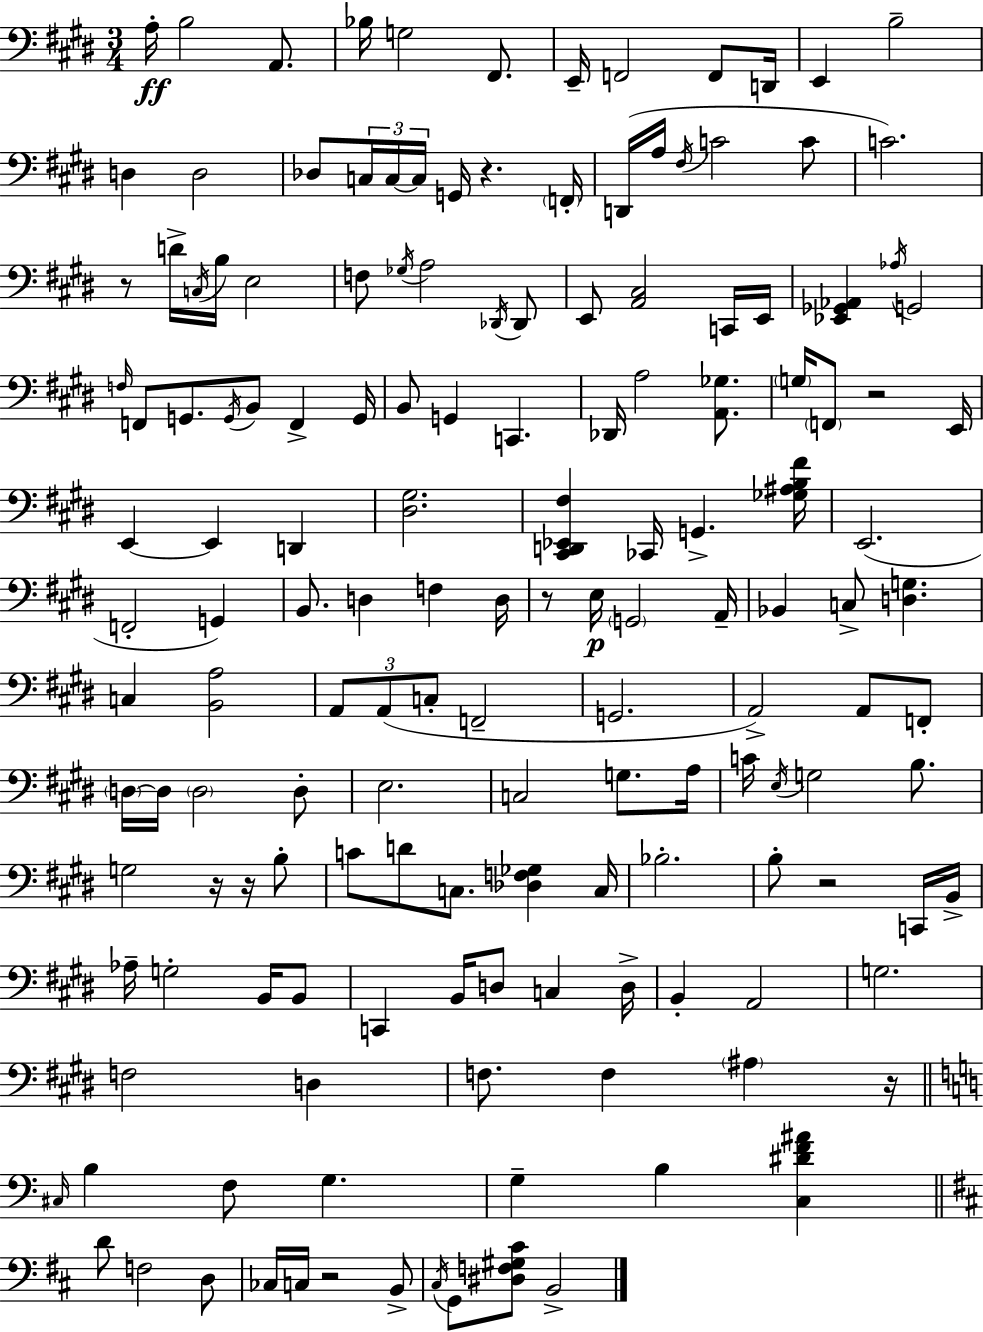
A3/s B3/h A2/e. Bb3/s G3/h F#2/e. E2/s F2/h F2/e D2/s E2/q B3/h D3/q D3/h Db3/e 3(C3/s C3/s C3/s) G2/s R/q. F2/s D2/s A3/s {F#3/s} C4/h C4/e C4/h. R/e D4/s {C3/s} B3/s E3/h F3/e {Gb3/s} A3/h {Db2/s} Db2/e E2/e [A2,C#3]/h C2/s E2/s [Eb2,Gb2,Ab2]/q {Ab3/s} G2/h {F3/s} F2/e G2/e. {G2/s} B2/e F2/q G2/s B2/e G2/q C2/q. Db2/s A3/h [A2,Gb3]/e. G3/s F2/e R/h E2/s E2/q E2/q D2/q [D#3,G#3]/h. [C#2,D2,Eb2,F#3]/q Cb2/s G2/q. [Gb3,A#3,B3,F#4]/s E2/h. F2/h G2/q B2/e. D3/q F3/q D3/s R/e E3/s G2/h A2/s Bb2/q C3/e [D3,G3]/q. C3/q [B2,A3]/h 3(A2/e A2/e C3/e) F2/h G2/h. A2/h A2/e F2/e D3/s D3/s D3/h D3/e E3/h. C3/h G3/e. A3/s C4/s {E3/s} G3/h B3/e. G3/h R/s R/s B3/e C4/e D4/e C3/e. [Db3,F3,Gb3]/q C3/s Bb3/h. B3/e R/h C2/s B2/s Ab3/s G3/h B2/s B2/e C2/q B2/s D3/e C3/q D3/s B2/q A2/h G3/h. F3/h D3/q F3/e. F3/q A#3/q R/s {C#3/s} B3/q F3/e G3/q. G3/q B3/q [C3,D#4,F4,A#4]/q D4/e F3/h D3/e Cb3/s C3/s R/h B2/e {C#3/s} G2/e [D#3,F3,G#3,C#4]/e B2/h